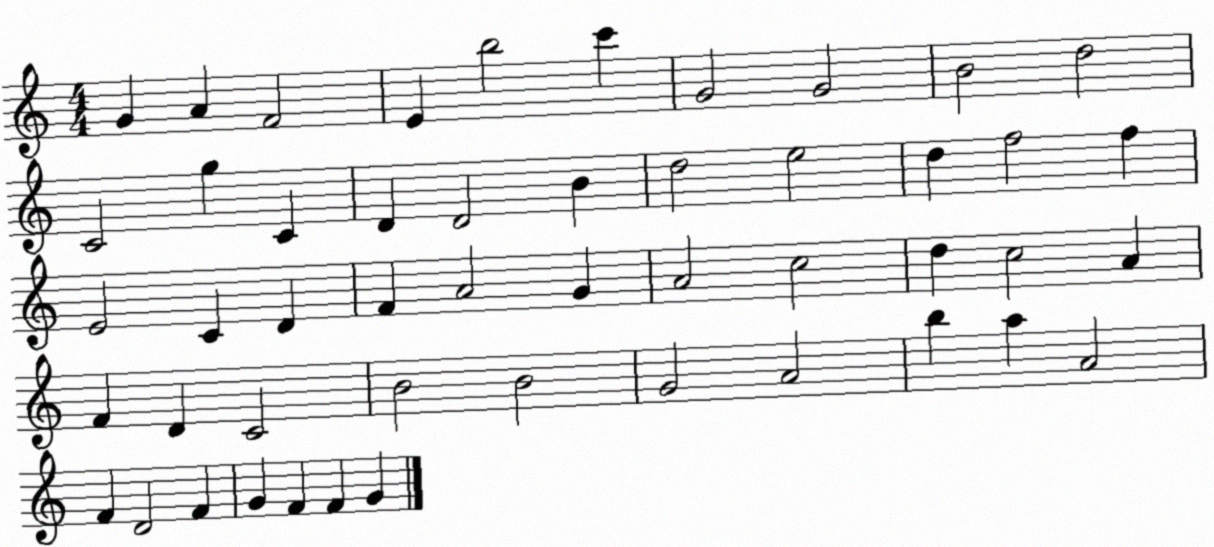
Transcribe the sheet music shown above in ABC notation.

X:1
T:
M:4/4
L:1/8
K:C
G2 A2 F4 | E2 b4 c'2 | G4 G4 | B4 d4 |
C4 g2 C2 | D2 D4 B2 | d4 e4 | d2 f4 f2 |
E4 C2 D2 | F2 A4 G2 | A4 c4 | d2 c4 A2 |
F2 D2 C4 | B4 B4 | G4 A4 | b2 a2 A4 |
F2 D4 F2 | G2 F2 F2 G2 |]